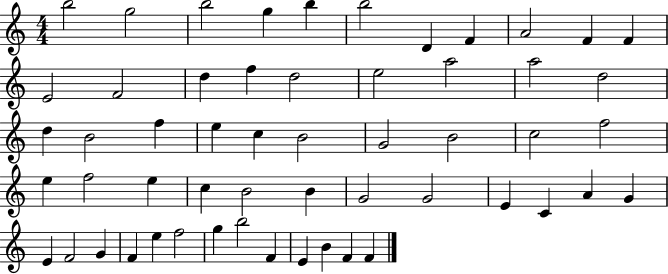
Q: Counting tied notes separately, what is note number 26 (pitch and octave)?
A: B4